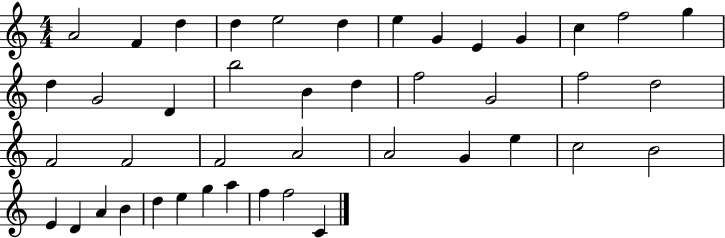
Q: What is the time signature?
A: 4/4